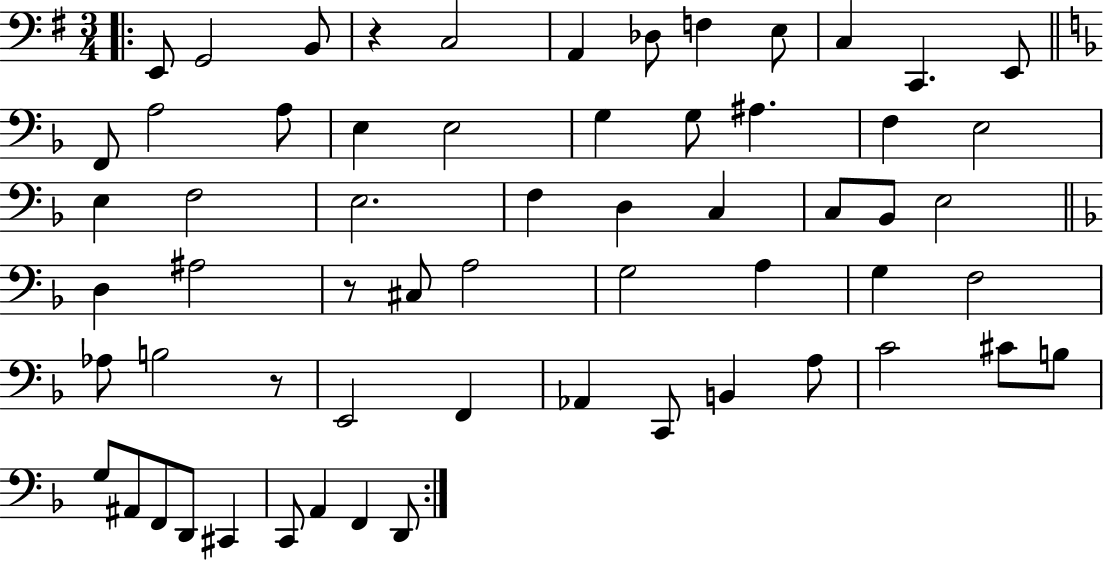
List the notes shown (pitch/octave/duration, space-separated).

E2/e G2/h B2/e R/q C3/h A2/q Db3/e F3/q E3/e C3/q C2/q. E2/e F2/e A3/h A3/e E3/q E3/h G3/q G3/e A#3/q. F3/q E3/h E3/q F3/h E3/h. F3/q D3/q C3/q C3/e Bb2/e E3/h D3/q A#3/h R/e C#3/e A3/h G3/h A3/q G3/q F3/h Ab3/e B3/h R/e E2/h F2/q Ab2/q C2/e B2/q A3/e C4/h C#4/e B3/e G3/e A#2/e F2/e D2/e C#2/q C2/e A2/q F2/q D2/e